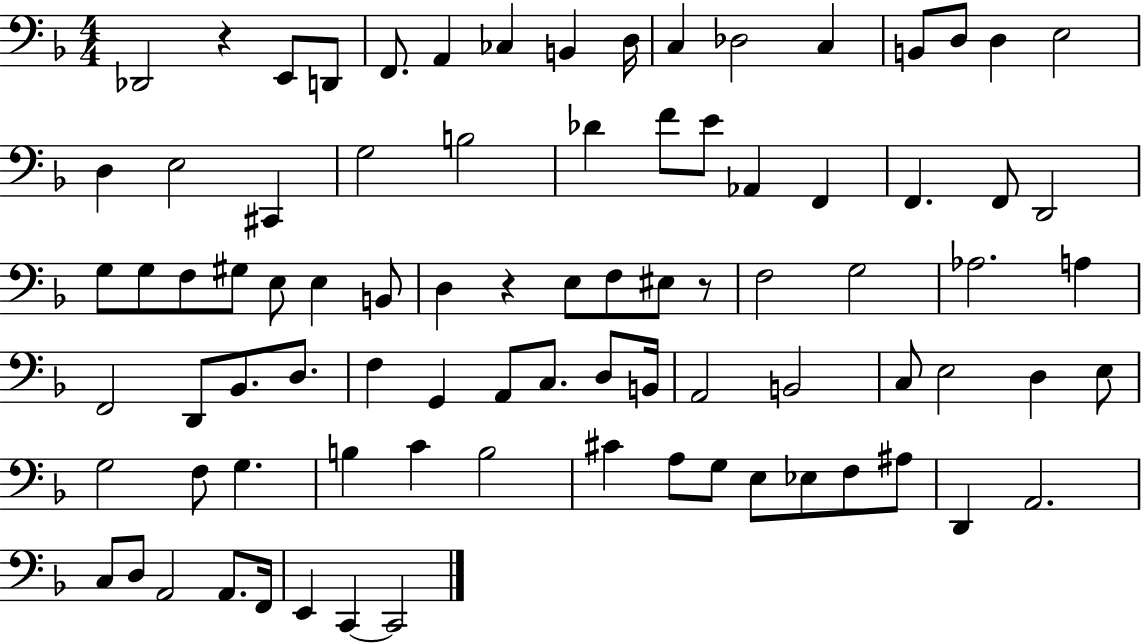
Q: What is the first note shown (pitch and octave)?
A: Db2